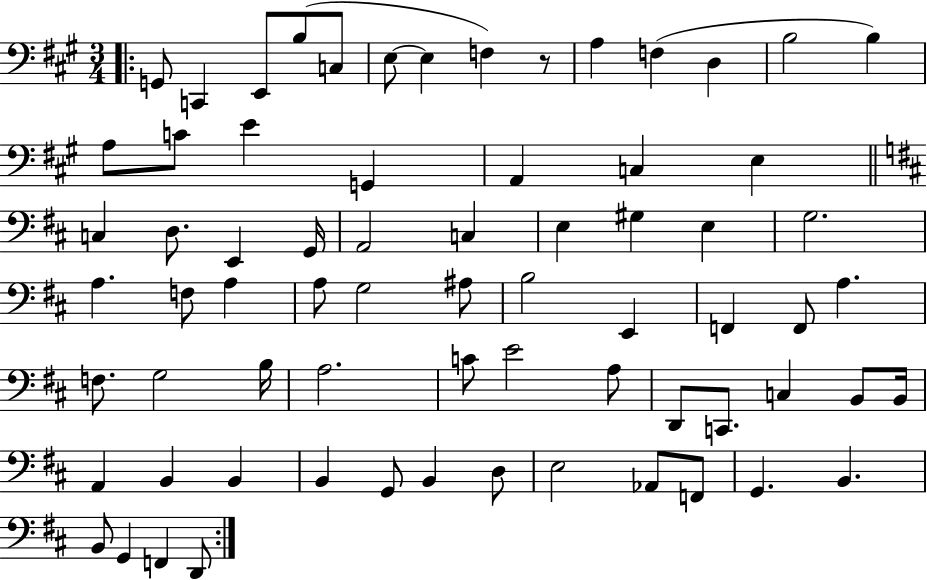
G2/e C2/q E2/e B3/e C3/e E3/e E3/q F3/q R/e A3/q F3/q D3/q B3/h B3/q A3/e C4/e E4/q G2/q A2/q C3/q E3/q C3/q D3/e. E2/q G2/s A2/h C3/q E3/q G#3/q E3/q G3/h. A3/q. F3/e A3/q A3/e G3/h A#3/e B3/h E2/q F2/q F2/e A3/q. F3/e. G3/h B3/s A3/h. C4/e E4/h A3/e D2/e C2/e. C3/q B2/e B2/s A2/q B2/q B2/q B2/q G2/e B2/q D3/e E3/h Ab2/e F2/e G2/q. B2/q. B2/e G2/q F2/q D2/e